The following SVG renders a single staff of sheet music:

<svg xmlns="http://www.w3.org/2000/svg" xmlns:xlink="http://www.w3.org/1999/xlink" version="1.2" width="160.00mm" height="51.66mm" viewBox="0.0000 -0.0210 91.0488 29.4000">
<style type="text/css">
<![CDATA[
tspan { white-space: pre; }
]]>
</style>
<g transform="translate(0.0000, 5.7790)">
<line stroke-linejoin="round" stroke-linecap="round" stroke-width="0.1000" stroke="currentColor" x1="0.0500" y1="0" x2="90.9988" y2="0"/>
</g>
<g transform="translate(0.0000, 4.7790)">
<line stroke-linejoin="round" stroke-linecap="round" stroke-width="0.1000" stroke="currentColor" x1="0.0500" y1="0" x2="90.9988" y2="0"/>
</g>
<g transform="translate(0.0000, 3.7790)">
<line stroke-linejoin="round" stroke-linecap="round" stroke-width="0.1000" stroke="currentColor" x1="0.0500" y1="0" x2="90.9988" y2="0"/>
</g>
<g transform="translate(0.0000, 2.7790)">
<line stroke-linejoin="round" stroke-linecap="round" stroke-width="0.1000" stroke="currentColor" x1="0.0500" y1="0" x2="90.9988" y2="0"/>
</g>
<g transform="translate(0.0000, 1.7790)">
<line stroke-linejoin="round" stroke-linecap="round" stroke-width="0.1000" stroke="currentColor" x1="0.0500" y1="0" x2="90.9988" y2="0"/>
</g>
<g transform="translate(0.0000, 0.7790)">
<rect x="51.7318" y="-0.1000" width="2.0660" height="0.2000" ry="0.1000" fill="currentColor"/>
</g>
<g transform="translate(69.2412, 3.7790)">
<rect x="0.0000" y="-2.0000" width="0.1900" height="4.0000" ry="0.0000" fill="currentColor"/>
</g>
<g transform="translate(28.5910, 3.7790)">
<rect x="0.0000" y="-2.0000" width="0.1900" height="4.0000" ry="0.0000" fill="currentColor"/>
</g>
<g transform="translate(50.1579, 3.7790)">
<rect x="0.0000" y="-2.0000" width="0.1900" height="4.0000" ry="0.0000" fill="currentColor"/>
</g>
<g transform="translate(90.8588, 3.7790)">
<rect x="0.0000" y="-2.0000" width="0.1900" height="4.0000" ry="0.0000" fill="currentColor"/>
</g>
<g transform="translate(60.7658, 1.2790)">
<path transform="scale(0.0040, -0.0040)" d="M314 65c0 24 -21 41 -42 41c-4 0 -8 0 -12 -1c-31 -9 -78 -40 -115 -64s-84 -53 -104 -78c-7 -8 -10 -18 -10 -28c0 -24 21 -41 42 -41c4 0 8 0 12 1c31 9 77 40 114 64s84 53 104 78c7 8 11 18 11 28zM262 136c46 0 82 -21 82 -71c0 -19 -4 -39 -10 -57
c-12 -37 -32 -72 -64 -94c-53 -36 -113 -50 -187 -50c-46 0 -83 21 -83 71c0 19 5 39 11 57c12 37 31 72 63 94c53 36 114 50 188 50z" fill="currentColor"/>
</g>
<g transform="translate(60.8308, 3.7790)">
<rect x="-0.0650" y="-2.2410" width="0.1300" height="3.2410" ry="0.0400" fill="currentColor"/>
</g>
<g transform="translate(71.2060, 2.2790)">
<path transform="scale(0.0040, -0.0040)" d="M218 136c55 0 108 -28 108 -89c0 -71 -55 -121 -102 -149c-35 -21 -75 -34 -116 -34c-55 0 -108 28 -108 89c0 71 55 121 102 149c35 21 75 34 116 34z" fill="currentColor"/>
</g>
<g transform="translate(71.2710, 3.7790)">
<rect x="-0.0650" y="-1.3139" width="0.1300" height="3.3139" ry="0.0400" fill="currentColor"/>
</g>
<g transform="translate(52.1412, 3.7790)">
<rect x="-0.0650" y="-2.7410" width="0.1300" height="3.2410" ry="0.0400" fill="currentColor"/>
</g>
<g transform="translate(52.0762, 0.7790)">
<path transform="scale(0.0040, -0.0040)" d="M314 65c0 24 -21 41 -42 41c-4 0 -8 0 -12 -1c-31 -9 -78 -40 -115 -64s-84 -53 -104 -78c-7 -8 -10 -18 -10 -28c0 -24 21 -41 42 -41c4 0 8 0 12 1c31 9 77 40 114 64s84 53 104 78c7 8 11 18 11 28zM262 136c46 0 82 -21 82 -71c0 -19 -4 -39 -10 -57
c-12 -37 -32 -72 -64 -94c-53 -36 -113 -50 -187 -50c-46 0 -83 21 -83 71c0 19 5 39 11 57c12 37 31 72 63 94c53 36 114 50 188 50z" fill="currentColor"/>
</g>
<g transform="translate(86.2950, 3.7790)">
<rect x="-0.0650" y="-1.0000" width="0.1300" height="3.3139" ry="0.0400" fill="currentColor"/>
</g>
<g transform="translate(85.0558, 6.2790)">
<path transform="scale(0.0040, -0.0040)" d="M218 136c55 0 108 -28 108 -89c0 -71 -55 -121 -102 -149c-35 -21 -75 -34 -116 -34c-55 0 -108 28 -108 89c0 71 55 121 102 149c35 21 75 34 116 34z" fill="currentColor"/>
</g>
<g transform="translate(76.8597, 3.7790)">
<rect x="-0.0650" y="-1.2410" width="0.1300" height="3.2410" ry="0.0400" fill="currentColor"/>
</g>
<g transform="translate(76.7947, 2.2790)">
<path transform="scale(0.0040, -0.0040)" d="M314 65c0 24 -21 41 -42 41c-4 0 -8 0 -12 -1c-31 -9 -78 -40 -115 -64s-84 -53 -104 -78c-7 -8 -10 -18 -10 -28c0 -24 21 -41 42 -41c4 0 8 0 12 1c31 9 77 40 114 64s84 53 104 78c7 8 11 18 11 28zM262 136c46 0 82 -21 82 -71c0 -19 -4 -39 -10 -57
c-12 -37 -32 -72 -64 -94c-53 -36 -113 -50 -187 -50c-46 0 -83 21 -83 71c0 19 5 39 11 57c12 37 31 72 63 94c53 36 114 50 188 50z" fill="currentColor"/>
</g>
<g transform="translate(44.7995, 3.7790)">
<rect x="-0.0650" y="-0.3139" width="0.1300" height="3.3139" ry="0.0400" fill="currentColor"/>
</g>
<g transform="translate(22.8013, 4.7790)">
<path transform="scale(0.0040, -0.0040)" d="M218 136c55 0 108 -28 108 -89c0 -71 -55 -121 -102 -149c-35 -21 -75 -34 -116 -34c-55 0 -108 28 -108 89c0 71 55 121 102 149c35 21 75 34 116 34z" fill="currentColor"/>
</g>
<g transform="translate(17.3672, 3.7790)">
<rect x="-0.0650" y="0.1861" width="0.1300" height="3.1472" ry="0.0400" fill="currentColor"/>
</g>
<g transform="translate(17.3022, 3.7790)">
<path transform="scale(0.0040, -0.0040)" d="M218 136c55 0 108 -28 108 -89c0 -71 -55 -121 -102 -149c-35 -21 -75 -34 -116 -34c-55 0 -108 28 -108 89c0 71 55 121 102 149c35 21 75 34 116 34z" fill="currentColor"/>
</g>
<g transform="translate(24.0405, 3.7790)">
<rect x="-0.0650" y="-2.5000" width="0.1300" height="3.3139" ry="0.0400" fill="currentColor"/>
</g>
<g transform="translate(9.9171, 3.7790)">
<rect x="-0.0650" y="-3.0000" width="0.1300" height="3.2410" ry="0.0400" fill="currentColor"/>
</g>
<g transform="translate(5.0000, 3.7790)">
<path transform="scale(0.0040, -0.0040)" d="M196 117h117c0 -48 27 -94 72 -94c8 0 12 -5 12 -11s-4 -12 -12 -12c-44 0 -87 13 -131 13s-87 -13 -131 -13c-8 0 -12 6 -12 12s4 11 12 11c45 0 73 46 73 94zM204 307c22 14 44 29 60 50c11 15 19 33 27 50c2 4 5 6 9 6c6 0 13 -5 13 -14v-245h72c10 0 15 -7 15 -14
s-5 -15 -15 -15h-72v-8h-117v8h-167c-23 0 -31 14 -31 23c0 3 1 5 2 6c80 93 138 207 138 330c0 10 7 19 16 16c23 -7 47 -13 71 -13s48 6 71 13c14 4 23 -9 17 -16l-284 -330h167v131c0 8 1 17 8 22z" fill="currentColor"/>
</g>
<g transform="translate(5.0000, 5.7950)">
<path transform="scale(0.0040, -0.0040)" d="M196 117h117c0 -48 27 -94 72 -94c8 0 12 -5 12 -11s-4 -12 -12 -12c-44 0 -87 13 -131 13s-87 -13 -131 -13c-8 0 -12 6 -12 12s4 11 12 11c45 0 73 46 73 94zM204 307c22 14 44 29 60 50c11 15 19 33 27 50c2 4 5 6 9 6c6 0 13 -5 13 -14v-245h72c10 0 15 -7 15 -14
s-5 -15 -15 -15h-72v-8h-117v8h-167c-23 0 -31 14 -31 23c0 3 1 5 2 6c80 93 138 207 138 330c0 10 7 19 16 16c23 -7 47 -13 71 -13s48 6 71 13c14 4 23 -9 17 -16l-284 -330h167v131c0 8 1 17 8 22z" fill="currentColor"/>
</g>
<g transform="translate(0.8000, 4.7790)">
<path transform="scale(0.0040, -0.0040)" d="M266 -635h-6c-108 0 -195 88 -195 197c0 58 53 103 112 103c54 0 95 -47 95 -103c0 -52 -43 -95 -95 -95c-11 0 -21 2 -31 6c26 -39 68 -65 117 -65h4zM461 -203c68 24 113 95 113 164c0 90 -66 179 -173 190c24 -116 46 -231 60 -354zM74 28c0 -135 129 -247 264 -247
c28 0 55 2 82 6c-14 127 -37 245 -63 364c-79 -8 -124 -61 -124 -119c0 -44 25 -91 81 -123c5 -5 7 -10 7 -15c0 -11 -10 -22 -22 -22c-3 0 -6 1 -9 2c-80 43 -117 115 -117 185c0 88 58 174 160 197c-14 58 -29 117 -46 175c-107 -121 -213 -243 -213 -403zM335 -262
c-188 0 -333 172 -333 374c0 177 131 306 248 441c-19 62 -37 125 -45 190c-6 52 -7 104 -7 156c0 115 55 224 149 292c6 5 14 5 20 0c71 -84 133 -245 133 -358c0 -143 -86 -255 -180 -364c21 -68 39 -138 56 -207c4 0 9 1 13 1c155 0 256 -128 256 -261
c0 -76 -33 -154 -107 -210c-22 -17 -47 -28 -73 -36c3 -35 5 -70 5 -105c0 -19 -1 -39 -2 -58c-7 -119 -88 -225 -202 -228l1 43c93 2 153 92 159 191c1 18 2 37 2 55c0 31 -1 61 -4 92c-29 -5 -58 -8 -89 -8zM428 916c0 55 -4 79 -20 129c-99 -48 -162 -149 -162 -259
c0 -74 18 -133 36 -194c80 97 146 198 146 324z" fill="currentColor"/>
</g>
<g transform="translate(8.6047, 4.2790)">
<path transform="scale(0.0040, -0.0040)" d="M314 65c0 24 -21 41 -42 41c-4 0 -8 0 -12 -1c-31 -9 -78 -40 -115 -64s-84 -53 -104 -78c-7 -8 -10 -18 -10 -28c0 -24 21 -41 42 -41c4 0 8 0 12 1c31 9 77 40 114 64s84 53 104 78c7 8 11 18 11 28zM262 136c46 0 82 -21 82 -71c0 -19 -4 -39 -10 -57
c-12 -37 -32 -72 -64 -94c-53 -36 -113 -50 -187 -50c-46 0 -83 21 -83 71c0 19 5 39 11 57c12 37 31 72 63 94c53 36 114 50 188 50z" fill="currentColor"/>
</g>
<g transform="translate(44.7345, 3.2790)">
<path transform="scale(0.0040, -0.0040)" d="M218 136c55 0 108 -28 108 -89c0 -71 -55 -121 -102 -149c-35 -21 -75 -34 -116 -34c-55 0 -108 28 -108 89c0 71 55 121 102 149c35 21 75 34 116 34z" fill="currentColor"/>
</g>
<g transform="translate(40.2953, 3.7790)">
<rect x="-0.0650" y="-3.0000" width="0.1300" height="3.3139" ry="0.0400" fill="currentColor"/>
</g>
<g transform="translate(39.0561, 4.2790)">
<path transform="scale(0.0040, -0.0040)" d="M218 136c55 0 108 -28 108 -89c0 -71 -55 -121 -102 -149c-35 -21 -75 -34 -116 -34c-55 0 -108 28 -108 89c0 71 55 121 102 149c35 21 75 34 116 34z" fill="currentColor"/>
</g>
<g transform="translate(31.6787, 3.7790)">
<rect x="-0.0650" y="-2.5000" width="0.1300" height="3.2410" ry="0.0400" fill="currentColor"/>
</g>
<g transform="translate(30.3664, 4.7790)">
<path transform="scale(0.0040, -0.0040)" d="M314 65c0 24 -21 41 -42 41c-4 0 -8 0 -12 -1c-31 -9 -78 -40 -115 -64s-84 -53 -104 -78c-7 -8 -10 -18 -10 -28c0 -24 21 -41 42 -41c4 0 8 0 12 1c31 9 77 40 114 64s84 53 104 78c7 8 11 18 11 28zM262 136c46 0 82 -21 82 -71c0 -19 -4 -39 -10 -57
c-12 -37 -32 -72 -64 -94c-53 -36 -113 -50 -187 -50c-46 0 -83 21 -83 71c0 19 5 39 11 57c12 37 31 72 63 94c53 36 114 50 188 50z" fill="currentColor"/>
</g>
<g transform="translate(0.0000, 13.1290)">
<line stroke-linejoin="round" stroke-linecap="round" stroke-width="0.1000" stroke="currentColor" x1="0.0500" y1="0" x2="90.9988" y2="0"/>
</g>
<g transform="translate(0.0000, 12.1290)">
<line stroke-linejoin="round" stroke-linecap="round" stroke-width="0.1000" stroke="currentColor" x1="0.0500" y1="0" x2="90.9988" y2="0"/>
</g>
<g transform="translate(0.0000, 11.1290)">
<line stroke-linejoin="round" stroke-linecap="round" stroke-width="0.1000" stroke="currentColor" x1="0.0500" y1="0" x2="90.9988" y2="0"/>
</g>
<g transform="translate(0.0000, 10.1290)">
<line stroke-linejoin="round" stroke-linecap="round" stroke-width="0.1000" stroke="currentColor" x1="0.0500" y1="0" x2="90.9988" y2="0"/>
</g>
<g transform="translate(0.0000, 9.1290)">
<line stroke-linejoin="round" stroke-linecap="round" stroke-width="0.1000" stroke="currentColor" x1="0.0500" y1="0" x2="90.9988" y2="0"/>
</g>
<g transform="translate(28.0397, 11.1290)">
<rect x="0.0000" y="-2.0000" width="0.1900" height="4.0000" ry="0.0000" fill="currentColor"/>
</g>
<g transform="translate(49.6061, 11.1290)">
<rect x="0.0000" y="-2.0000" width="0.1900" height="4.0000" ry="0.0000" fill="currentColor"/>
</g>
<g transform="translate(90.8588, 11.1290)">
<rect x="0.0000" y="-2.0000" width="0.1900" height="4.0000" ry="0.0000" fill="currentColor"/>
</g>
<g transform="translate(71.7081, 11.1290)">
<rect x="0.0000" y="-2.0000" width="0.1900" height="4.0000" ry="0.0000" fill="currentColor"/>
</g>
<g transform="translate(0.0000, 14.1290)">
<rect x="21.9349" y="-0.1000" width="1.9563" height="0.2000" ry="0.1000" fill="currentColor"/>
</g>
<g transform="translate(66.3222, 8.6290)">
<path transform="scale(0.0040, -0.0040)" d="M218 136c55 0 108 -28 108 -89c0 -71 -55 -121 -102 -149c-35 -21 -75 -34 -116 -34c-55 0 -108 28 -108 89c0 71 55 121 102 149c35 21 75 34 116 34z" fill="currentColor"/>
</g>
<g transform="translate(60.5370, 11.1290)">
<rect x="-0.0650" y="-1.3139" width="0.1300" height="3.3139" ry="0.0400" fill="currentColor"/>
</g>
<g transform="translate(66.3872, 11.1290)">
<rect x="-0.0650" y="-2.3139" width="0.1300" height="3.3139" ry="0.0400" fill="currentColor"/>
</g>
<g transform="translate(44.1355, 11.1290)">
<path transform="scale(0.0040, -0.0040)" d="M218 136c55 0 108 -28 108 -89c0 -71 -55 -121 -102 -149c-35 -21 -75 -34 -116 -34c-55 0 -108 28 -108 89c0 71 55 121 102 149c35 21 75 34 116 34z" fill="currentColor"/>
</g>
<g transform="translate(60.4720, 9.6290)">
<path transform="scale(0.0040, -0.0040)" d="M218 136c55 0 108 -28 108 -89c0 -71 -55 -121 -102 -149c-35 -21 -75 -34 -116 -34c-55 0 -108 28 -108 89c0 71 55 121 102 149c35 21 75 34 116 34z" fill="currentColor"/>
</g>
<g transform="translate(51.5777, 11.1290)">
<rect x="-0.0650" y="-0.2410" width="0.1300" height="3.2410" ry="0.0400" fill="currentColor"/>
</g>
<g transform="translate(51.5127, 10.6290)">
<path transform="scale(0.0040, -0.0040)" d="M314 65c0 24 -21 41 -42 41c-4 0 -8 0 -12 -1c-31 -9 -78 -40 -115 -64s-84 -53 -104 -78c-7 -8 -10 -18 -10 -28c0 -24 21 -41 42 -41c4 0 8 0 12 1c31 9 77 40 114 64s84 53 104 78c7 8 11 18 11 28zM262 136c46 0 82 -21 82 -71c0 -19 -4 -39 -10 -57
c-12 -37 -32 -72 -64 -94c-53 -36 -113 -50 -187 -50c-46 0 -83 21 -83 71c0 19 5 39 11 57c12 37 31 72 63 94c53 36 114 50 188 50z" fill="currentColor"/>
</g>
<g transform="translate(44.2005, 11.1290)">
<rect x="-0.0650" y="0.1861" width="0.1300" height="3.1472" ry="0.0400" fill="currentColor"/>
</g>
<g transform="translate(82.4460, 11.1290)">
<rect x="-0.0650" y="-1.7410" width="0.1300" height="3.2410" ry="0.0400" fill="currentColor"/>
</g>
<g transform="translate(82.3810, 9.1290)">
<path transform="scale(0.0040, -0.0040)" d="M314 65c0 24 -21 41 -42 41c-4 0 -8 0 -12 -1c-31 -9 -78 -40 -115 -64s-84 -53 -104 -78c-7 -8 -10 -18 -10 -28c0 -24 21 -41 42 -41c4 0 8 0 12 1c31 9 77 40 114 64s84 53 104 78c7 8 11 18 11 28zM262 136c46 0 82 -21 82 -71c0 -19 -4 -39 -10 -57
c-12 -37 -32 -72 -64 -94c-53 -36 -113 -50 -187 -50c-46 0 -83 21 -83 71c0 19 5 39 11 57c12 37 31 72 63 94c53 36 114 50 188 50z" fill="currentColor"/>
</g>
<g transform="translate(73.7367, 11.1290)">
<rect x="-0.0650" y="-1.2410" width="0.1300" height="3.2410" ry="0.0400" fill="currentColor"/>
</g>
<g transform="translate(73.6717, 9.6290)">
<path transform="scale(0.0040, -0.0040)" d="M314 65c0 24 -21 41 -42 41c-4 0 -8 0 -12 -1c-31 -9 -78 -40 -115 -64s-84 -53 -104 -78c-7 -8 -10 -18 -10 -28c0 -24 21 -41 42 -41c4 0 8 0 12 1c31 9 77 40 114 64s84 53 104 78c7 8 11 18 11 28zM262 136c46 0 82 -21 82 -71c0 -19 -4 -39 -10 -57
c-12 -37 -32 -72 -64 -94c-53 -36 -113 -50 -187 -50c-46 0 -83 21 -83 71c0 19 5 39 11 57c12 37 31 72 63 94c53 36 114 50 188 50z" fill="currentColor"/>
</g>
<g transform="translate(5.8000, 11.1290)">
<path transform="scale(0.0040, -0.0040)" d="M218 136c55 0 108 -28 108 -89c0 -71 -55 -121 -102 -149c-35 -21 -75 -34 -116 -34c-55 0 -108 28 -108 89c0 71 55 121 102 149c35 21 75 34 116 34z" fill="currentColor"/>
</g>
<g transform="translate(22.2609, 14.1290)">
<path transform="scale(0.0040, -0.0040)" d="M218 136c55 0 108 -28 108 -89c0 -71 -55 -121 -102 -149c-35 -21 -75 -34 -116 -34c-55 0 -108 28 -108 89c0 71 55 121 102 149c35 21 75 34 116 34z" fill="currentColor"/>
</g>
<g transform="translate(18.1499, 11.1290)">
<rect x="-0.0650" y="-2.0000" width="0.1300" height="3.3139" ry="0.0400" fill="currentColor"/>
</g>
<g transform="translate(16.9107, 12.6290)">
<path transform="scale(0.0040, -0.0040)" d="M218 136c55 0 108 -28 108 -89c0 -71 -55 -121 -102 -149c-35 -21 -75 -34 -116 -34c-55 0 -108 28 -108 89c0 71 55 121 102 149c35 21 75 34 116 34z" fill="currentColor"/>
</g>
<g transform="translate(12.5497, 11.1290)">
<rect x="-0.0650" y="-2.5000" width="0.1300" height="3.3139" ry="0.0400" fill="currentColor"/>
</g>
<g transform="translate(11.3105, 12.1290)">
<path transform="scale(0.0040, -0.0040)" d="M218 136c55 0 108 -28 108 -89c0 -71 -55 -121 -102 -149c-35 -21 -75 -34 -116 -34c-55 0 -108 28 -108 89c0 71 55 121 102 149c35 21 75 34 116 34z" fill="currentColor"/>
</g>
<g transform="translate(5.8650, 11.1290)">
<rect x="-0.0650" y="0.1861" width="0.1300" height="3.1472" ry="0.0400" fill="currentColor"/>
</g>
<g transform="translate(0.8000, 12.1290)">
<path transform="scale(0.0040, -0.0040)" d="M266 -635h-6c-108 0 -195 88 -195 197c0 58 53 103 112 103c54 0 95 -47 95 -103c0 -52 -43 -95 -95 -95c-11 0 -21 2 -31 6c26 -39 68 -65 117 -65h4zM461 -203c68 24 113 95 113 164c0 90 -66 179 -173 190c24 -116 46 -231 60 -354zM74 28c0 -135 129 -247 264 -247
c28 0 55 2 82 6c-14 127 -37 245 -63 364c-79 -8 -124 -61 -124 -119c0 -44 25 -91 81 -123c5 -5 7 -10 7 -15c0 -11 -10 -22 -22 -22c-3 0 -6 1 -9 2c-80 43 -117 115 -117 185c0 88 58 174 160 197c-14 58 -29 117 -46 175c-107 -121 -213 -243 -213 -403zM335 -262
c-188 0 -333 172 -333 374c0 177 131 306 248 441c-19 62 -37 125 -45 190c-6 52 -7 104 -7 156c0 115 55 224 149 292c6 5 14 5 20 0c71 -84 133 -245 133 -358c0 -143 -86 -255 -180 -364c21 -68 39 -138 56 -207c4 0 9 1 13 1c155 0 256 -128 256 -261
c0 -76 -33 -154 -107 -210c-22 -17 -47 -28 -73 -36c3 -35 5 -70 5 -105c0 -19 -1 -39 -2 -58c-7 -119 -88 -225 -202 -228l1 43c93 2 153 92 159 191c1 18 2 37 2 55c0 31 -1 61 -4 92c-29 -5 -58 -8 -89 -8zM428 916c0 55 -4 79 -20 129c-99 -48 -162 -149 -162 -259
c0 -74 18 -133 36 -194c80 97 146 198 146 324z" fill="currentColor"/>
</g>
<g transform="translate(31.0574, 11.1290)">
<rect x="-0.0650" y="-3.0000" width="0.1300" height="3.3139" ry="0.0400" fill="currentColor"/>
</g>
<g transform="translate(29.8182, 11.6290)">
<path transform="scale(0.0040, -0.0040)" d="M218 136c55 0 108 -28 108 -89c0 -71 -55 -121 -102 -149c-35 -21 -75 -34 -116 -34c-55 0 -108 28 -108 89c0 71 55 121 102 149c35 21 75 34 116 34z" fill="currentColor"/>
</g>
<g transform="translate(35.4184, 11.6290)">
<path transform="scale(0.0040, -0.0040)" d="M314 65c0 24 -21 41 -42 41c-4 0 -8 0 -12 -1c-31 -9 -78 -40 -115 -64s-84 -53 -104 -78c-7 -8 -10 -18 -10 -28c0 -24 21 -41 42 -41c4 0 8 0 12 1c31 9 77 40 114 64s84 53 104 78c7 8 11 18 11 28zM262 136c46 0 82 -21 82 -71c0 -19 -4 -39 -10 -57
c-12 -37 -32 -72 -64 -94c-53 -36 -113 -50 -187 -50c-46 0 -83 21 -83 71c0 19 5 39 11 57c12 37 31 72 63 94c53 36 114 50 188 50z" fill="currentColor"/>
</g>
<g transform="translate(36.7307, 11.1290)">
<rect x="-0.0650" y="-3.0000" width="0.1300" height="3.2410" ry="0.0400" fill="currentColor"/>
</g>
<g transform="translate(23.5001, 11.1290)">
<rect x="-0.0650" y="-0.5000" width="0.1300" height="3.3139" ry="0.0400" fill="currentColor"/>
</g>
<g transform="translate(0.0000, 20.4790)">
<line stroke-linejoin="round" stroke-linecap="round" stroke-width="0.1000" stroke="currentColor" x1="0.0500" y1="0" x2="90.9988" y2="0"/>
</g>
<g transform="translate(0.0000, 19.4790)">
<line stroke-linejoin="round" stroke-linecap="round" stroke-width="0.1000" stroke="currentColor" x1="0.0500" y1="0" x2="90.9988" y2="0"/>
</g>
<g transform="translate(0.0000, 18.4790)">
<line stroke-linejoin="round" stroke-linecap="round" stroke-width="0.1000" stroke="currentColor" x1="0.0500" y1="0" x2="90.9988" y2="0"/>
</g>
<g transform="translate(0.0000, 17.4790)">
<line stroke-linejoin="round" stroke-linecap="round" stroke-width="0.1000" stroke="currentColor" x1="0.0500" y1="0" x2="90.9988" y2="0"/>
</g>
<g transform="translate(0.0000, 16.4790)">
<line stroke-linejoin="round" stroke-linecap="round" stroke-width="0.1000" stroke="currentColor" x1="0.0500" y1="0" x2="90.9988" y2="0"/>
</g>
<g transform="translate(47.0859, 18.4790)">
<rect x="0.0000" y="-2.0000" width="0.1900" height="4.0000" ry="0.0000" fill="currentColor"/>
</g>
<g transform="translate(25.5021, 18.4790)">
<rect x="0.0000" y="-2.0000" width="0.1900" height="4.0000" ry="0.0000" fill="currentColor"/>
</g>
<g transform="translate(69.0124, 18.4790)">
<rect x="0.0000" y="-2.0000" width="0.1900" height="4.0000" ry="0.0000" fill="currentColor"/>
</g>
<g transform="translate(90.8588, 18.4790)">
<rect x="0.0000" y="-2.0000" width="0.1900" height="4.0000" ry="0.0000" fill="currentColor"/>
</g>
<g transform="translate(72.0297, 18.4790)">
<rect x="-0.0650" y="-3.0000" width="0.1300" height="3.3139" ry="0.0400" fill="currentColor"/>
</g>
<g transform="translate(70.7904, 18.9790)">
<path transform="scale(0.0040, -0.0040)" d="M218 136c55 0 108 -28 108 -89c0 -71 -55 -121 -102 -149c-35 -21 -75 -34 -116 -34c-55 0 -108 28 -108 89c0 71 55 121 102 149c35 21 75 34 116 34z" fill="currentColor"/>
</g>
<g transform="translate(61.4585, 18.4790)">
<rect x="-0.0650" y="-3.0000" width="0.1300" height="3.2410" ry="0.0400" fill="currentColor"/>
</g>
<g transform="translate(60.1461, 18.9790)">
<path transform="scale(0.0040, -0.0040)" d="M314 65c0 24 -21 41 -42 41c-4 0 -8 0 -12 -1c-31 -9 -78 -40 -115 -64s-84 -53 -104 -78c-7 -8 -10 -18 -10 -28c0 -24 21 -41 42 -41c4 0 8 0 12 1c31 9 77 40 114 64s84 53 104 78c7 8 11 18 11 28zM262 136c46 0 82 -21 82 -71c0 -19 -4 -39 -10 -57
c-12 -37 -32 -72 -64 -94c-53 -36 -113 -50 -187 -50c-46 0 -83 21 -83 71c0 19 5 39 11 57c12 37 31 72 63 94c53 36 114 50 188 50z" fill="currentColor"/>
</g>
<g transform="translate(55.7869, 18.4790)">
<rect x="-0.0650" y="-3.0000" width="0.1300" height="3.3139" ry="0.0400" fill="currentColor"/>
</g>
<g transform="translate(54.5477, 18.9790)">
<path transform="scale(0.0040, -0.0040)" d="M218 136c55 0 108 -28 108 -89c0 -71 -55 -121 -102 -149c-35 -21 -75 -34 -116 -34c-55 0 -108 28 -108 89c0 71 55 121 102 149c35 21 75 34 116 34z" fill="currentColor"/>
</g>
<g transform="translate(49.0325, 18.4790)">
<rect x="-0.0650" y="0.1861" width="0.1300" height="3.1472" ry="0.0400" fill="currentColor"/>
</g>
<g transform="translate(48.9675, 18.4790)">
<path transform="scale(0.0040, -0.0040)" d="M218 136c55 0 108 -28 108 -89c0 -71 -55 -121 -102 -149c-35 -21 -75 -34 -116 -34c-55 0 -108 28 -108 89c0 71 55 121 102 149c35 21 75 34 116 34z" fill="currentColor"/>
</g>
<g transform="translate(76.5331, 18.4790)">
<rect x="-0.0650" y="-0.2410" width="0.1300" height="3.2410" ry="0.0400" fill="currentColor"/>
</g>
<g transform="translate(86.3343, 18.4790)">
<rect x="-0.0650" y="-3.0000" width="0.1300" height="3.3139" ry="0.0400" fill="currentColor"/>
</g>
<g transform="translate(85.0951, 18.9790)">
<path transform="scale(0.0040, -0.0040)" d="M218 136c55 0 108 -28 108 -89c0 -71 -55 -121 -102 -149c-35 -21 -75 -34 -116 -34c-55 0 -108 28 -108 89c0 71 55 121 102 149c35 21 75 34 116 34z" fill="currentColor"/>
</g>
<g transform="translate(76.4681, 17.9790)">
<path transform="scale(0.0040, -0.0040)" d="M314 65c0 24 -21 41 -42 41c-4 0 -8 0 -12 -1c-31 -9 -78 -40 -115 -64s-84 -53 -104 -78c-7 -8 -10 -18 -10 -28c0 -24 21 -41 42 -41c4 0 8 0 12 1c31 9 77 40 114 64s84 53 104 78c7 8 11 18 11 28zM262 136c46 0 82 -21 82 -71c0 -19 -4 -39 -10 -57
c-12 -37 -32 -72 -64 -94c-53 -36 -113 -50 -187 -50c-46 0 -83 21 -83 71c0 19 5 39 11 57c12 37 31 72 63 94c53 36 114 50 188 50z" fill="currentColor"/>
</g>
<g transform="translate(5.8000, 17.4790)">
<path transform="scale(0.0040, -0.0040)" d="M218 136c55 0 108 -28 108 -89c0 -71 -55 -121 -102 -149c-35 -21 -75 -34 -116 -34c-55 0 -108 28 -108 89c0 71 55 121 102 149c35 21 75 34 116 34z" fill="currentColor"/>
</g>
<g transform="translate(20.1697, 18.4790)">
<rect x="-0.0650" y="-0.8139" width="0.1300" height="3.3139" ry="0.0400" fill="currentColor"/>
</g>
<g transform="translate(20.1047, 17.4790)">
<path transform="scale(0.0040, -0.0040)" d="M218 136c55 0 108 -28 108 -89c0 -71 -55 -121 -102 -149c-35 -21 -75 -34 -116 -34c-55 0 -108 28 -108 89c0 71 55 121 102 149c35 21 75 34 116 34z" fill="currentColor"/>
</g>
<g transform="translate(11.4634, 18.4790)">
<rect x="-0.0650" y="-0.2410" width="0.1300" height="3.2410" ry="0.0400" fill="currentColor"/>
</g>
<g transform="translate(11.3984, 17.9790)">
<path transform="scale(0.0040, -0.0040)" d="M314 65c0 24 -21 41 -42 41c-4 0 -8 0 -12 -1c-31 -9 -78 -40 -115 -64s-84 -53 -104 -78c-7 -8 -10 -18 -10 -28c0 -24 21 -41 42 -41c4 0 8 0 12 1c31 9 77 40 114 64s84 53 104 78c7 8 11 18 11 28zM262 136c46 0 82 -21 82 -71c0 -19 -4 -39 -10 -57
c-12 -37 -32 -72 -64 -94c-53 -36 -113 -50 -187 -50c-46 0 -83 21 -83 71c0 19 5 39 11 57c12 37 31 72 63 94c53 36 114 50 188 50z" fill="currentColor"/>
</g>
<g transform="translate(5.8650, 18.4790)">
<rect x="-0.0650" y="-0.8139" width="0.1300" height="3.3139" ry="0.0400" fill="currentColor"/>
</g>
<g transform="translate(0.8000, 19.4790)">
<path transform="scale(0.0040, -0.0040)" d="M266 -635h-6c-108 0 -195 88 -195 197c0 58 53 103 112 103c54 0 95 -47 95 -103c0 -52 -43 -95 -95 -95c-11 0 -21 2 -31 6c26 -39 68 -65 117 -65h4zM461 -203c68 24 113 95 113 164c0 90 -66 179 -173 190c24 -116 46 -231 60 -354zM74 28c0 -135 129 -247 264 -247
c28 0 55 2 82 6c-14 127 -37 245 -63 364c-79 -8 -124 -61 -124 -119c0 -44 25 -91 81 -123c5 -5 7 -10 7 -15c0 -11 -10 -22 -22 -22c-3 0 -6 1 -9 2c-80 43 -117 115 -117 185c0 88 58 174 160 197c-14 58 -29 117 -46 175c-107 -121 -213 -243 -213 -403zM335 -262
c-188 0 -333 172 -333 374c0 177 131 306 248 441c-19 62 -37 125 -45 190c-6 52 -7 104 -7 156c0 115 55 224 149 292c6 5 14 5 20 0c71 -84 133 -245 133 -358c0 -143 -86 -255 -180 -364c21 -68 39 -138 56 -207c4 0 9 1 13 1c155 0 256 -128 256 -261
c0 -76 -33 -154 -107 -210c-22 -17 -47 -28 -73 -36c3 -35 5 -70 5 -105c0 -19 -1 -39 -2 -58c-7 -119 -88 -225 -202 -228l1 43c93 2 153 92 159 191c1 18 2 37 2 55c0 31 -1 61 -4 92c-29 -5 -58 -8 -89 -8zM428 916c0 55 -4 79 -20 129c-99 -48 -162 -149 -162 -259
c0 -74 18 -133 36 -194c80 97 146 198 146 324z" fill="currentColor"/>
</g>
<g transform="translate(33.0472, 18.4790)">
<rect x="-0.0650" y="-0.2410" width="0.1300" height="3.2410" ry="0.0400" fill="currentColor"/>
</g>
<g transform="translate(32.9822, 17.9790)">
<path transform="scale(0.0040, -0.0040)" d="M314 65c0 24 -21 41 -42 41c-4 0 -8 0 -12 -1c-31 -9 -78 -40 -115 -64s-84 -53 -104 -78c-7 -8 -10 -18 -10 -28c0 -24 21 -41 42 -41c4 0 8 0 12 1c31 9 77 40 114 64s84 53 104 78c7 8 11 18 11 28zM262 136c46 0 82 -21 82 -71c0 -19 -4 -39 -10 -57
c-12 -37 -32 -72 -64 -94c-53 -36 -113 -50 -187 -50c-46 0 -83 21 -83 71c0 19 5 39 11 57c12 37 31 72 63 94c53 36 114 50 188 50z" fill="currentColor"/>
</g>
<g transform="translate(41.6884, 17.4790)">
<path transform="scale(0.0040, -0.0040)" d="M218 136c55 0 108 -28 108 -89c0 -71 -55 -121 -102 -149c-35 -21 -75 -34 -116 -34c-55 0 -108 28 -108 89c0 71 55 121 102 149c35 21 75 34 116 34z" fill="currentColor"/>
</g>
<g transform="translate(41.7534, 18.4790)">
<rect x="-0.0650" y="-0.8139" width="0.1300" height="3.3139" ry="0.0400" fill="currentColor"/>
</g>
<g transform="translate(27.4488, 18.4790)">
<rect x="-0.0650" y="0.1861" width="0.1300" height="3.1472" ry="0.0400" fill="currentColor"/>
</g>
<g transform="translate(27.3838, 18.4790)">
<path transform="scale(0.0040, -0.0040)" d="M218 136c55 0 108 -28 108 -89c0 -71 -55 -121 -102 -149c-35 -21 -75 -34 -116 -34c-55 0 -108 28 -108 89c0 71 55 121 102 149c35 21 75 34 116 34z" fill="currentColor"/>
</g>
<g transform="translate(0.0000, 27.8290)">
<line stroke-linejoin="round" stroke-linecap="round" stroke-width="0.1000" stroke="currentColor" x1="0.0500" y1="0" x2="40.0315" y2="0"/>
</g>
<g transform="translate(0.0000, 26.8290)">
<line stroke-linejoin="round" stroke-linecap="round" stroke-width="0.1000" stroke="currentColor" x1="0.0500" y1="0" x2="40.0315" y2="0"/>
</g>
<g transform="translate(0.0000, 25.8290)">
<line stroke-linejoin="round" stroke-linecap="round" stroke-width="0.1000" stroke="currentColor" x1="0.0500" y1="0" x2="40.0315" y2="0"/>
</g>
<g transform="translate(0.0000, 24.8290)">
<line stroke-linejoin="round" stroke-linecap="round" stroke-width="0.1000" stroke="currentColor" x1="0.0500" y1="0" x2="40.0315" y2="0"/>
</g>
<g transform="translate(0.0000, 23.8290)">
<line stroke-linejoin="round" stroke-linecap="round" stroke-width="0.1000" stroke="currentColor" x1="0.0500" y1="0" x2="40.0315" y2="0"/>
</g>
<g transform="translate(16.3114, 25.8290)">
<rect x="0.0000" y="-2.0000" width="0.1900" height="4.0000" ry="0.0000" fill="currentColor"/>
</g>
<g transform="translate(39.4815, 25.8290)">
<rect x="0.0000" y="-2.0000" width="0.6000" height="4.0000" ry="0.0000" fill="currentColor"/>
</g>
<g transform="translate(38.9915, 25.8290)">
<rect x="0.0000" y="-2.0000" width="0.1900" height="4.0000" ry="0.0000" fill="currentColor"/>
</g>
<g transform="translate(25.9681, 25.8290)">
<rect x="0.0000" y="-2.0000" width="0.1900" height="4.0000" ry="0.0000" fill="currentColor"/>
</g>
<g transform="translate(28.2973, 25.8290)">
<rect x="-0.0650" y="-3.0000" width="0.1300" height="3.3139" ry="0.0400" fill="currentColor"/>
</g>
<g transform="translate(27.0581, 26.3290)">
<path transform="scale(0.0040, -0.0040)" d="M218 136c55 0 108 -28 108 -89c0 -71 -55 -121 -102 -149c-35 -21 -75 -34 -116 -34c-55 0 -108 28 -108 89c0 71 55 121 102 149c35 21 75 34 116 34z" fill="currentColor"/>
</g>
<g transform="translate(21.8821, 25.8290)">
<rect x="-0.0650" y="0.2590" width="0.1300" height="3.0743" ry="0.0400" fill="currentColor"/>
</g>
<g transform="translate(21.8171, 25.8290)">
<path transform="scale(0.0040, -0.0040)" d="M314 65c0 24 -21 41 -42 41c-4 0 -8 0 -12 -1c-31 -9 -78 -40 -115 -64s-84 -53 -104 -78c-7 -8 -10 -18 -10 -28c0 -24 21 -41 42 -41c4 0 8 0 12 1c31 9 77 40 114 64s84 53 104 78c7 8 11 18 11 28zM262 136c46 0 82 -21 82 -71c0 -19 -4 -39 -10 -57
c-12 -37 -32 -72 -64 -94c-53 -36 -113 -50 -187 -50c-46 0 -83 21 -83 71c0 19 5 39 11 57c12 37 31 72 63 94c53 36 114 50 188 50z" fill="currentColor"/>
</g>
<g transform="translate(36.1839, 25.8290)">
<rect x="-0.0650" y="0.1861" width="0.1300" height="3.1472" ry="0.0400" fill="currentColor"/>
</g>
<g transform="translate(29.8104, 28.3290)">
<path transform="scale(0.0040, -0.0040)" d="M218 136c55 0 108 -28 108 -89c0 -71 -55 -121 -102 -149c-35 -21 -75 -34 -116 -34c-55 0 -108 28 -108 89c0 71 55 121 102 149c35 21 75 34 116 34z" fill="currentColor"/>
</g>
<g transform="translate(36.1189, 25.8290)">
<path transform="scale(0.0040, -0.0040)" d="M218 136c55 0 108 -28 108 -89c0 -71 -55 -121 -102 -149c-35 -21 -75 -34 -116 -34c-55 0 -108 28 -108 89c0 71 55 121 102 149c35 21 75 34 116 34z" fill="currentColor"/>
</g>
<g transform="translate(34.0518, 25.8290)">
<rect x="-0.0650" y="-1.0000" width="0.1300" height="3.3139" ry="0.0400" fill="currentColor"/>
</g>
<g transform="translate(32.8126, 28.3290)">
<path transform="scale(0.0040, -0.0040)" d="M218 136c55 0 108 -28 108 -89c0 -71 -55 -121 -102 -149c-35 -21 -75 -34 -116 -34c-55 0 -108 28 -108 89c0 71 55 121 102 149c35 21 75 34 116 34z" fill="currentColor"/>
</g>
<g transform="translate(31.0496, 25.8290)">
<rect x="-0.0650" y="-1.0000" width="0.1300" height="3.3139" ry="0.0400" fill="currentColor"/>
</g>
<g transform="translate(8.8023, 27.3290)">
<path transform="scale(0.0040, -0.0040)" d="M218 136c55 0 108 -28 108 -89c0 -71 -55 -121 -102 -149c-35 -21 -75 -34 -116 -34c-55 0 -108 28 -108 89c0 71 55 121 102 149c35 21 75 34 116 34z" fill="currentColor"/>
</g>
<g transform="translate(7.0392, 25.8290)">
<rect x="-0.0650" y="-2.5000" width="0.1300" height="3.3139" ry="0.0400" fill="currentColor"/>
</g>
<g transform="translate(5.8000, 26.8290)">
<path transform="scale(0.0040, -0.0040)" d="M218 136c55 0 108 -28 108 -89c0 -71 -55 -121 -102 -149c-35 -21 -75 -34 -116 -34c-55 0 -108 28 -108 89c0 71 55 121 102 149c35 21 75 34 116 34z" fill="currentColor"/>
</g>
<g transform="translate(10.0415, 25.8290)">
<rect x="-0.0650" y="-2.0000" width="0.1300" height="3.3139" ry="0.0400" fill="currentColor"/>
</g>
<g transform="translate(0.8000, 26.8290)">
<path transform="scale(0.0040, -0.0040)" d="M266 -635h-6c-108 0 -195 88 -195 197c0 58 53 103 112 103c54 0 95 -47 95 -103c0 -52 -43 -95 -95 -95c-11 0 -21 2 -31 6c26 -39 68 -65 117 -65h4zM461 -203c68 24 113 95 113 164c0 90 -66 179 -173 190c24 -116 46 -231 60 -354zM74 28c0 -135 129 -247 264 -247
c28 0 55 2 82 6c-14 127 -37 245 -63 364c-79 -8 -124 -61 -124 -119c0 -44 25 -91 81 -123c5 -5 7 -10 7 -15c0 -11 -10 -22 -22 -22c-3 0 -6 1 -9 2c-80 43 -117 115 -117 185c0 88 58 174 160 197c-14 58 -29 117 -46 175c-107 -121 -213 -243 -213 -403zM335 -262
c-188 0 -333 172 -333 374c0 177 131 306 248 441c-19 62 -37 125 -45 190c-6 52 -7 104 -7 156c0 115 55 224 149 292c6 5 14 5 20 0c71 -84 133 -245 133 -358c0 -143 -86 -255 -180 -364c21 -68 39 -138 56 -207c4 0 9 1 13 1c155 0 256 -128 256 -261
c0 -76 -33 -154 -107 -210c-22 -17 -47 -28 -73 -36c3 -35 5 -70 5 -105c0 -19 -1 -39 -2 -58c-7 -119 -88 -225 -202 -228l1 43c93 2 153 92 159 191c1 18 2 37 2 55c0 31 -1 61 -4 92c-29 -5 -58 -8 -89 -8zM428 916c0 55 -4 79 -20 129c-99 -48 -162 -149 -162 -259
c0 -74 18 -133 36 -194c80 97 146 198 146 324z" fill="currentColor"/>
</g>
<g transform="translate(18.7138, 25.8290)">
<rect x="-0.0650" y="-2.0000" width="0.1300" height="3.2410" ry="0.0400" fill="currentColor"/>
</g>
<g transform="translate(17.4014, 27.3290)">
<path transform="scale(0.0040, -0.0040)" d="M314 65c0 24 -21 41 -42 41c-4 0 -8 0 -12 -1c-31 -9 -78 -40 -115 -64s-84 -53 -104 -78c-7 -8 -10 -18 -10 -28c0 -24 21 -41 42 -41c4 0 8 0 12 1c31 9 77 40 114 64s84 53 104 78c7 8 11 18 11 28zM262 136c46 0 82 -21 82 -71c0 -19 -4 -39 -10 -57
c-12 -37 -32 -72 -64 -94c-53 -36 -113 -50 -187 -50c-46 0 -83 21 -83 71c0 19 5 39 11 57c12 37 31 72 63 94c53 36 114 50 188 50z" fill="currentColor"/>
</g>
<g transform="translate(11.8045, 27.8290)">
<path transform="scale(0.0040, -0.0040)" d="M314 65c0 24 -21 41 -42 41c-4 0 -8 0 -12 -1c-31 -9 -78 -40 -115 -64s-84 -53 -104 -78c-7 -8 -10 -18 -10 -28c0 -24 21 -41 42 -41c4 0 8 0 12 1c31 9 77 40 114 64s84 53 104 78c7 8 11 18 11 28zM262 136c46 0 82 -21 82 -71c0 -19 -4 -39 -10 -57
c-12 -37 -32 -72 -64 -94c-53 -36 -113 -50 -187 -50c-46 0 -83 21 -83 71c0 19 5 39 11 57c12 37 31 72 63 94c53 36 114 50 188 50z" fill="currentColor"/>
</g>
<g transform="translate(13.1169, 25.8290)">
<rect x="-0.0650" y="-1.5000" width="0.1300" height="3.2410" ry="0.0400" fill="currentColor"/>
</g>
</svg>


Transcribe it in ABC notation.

X:1
T:
M:4/4
L:1/8
K:C
A4 B2 G2 | G4 A2 c2 | a4 g4 | e2 e4 D2 |
B2 G2 F2 C2 | A2 A4 B2 | c4 e2 g2 | e4 f4 |
d2 c4 d2 | B2 c4 d2 | B2 A2 A4 | A2 c4 A2 |
G2 F2 E4 | F4 B4 | A2 D2 D2 B2 |]